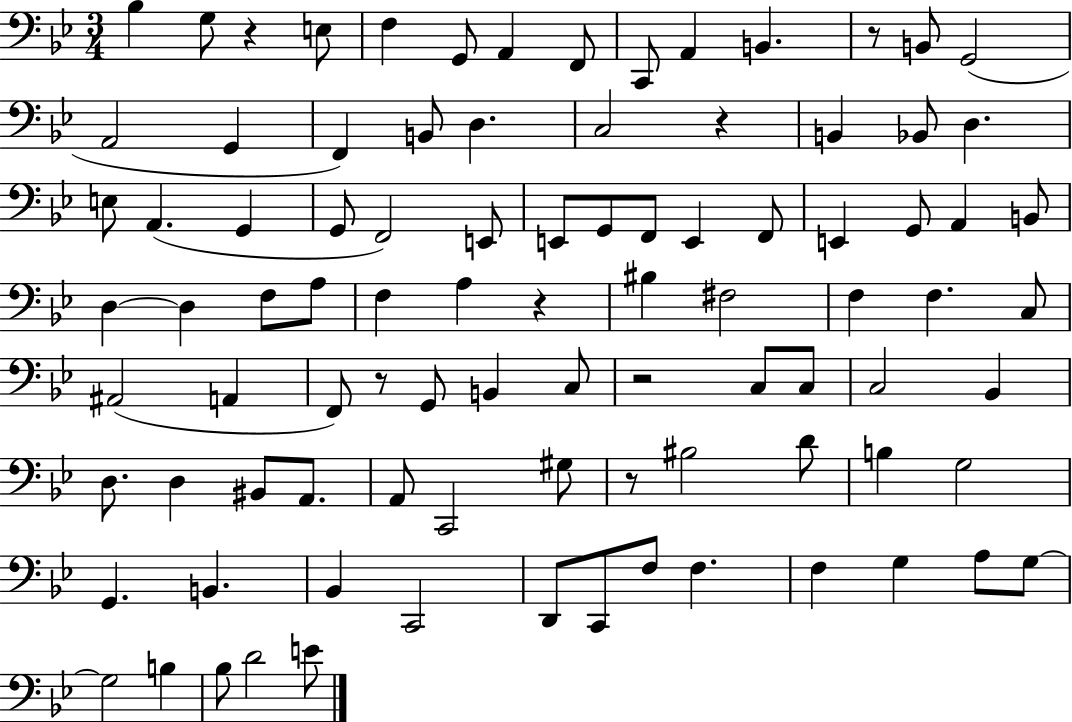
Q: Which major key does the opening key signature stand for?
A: Bb major